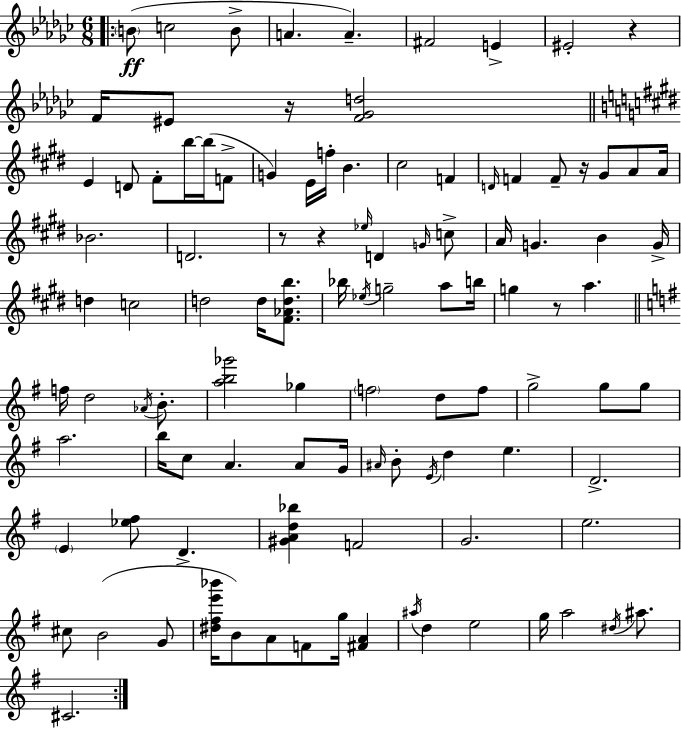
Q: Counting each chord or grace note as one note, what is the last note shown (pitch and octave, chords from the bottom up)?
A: C#4